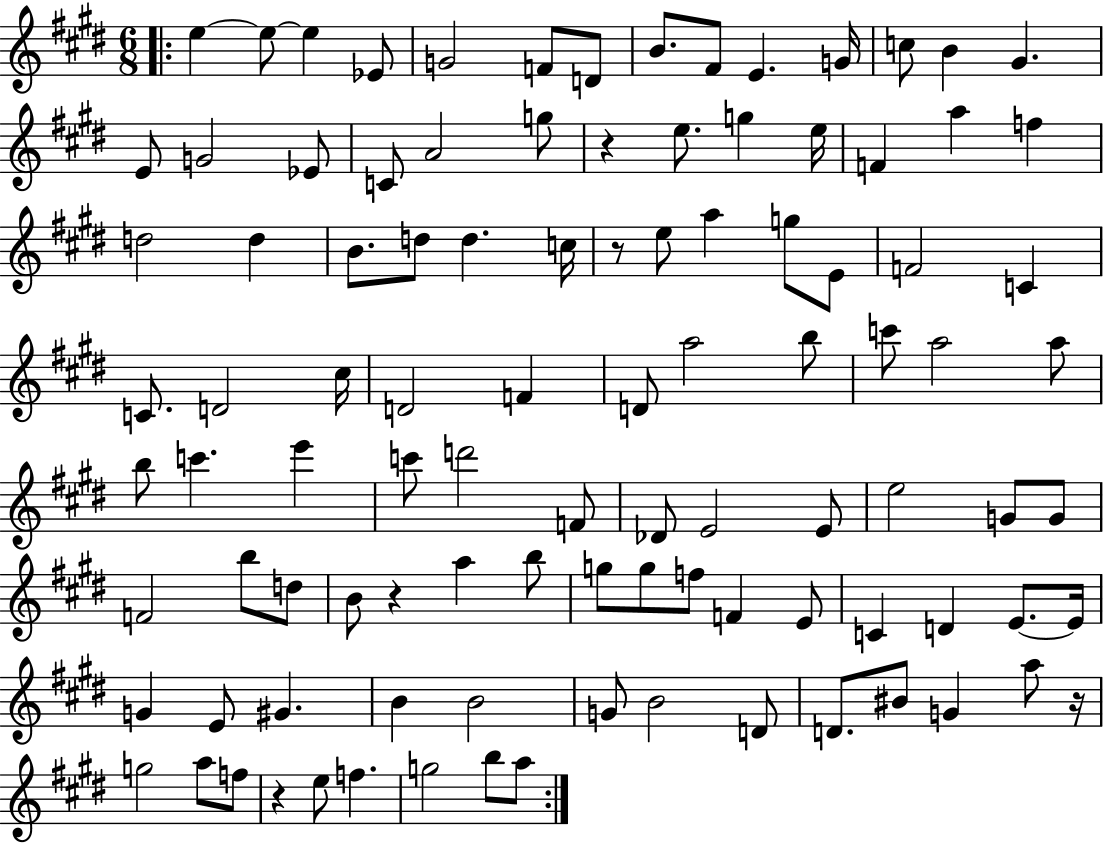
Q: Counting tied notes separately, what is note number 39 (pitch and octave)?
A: C4